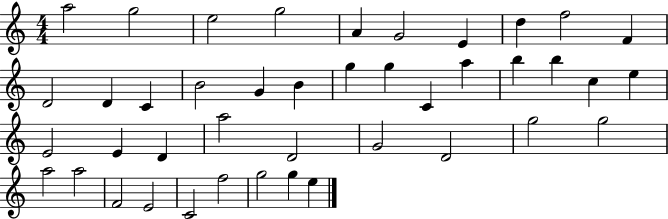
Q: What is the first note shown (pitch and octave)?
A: A5